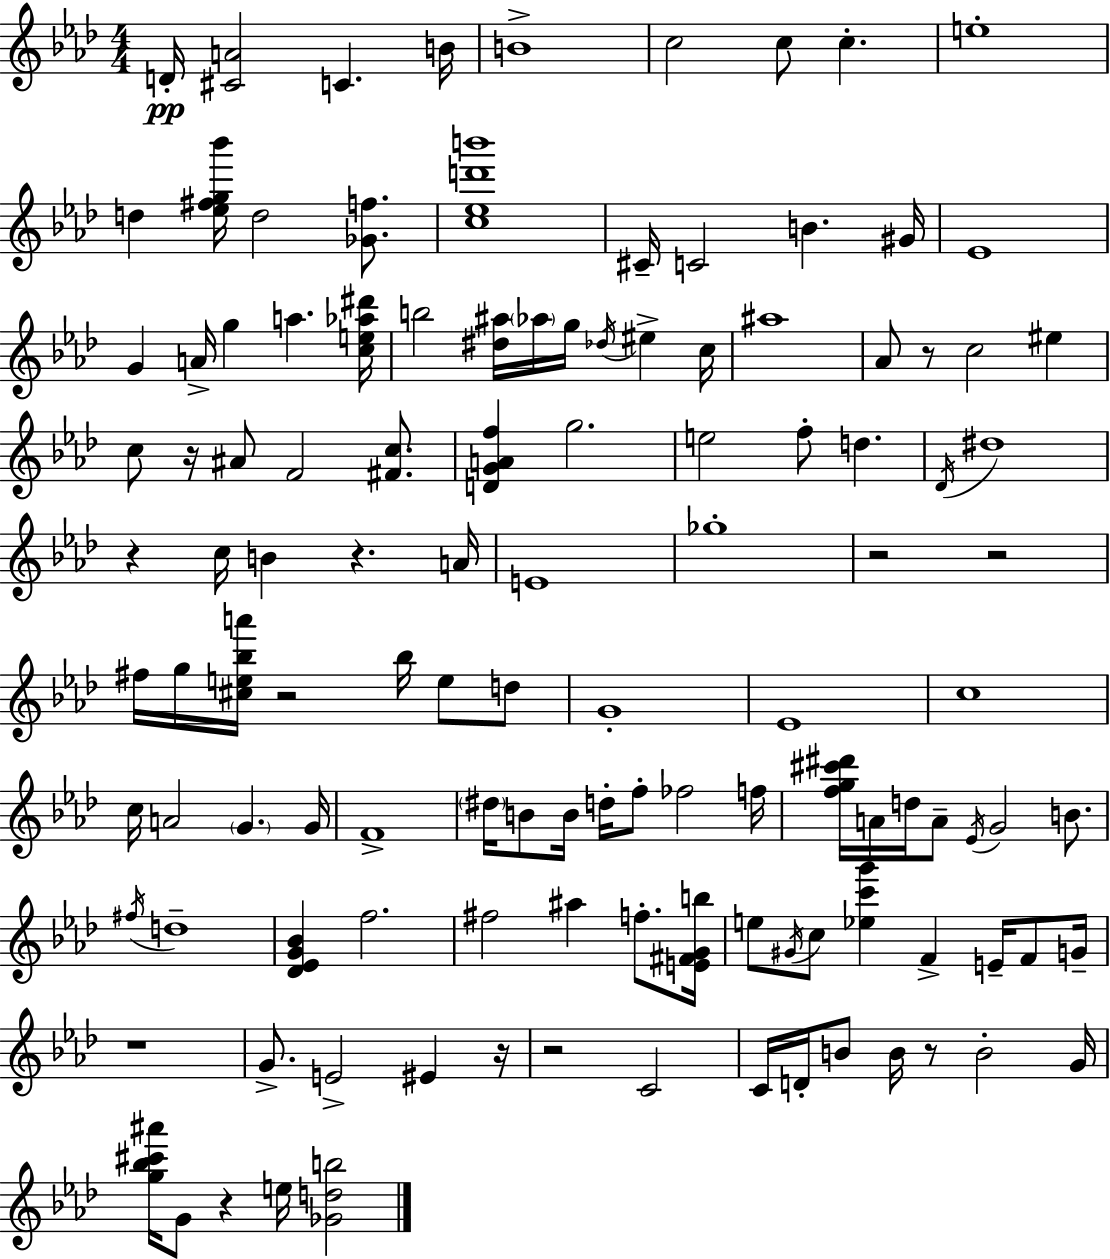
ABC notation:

X:1
T:
M:4/4
L:1/8
K:Ab
!pp!.=D/2 [^C=A]4 =C3 =B/2 | !accent!=B8 | c4 c .c3 | .=e8 |
=d2 [e^fgb']/2 =d4 [_G=f]3/2 | [ce=d'=b']8 | !tenuto!^C/2 =C4 =B3 ^G/2 | E8 |
G2 !accent!=A/2 g2 =a3 [c=e_a^d']/2 | =b4 [^d^a]/2 _a/2 g/2 {/_d/2} !accent!^e2 c/2 | ^a8 | A z c4 ^e2 |
c z/2 ^A F4 [^Fc]3/2 | [=DG=Af]2 g6 | =e4 .f =d3 | {/D/2} ^d8 |
z2 c/2 =B2 z3 =A/2 | =E8 | ._g8 | z4 z4 |
^f/2 g/2 [^c=eb=a']/2 z4 b/2 =e =d | .G8 | E8 | c8 |
c/2 =A4 G3 G/2 | !accent!F8 | ^d/2 =B =B/2 .=d/2 .f _f4 =f/2 | [fg^c'^d']/2 =A/2 =d/2 !tenuto!=A {/E/2} G4 =B3/2 |
{/^f/2} !tenuto!=d8 | [DEGB]2 f6 | ^f4 ^a2 .=f3/2 [=E^FG=b]/2 | =e {/^G/2} c [_ec'=g']2 !accent!F2 !tenuto!=E/2 F !tenuto!=G/2 |
z8 | !accent!G3/2 !accent!=E4 ^E2 z/2 | z4 C4 | C/2 .=D/2 =B =B/2 z .=B4 G/2 |
[gb^c'^a']/2 G z2 =e/2 [_G=d=b]4 |]